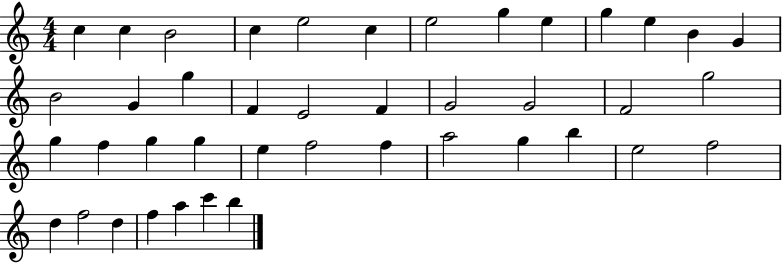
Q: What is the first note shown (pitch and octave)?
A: C5